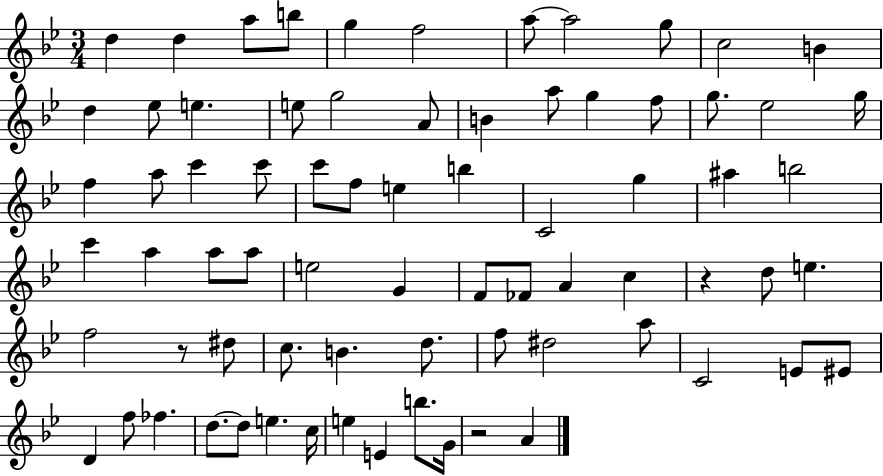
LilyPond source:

{
  \clef treble
  \numericTimeSignature
  \time 3/4
  \key bes \major
  d''4 d''4 a''8 b''8 | g''4 f''2 | a''8~ a''2 g''8 | c''2 b'4 | \break d''4 ees''8 e''4. | e''8 g''2 a'8 | b'4 a''8 g''4 f''8 | g''8. ees''2 g''16 | \break f''4 a''8 c'''4 c'''8 | c'''8 f''8 e''4 b''4 | c'2 g''4 | ais''4 b''2 | \break c'''4 a''4 a''8 a''8 | e''2 g'4 | f'8 fes'8 a'4 c''4 | r4 d''8 e''4. | \break f''2 r8 dis''8 | c''8. b'4. d''8. | f''8 dis''2 a''8 | c'2 e'8 eis'8 | \break d'4 f''8 fes''4. | d''8.~ d''8 e''4. c''16 | e''4 e'4 b''8. g'16 | r2 a'4 | \break \bar "|."
}